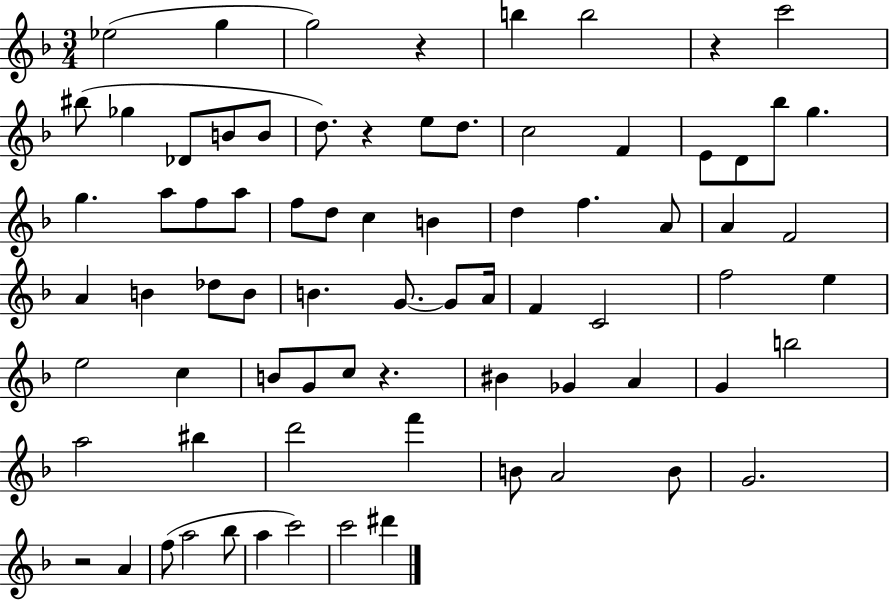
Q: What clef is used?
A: treble